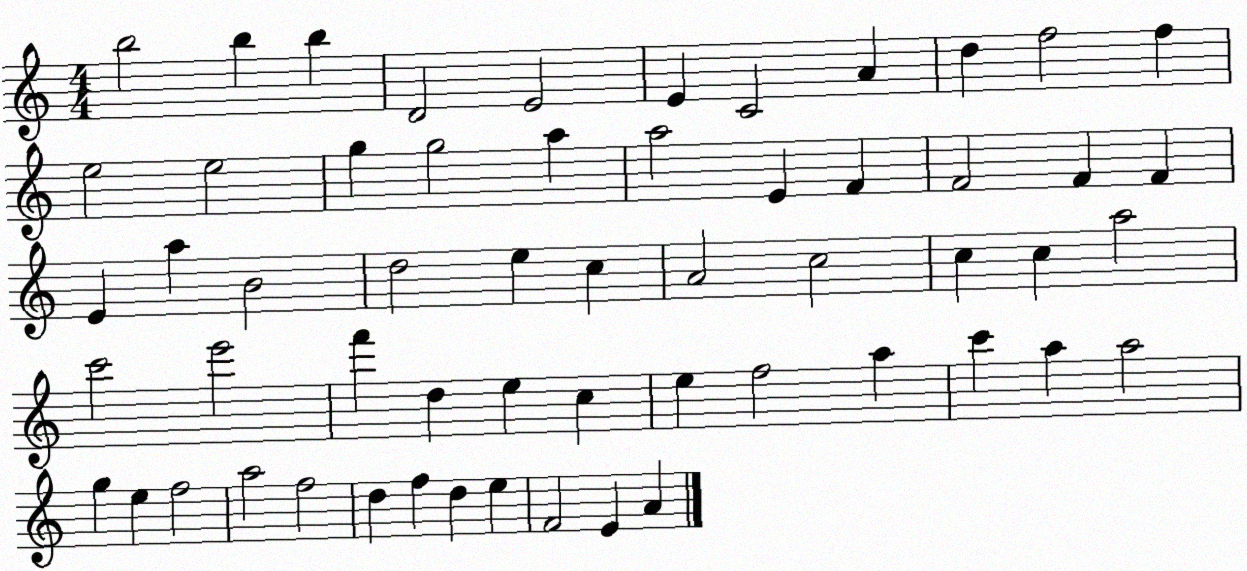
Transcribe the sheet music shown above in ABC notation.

X:1
T:
M:4/4
L:1/8
K:C
b4 b2 b2 | D4 E4 | E2 C4 A2 | d2 f4 f2 |
e4 e4 | g2 g4 a2 | a4 E2 F2 | F4 F2 F2 |
E2 a2 B4 | d4 e2 c2 | A4 c4 | c2 c2 a4 |
c'4 e'4 | f'2 d2 e2 c2 | e2 f4 a2 | c'2 a2 a4 |
g2 e2 f4 | a4 f4 | d2 f2 d2 e2 | F4 E2 A2 |]